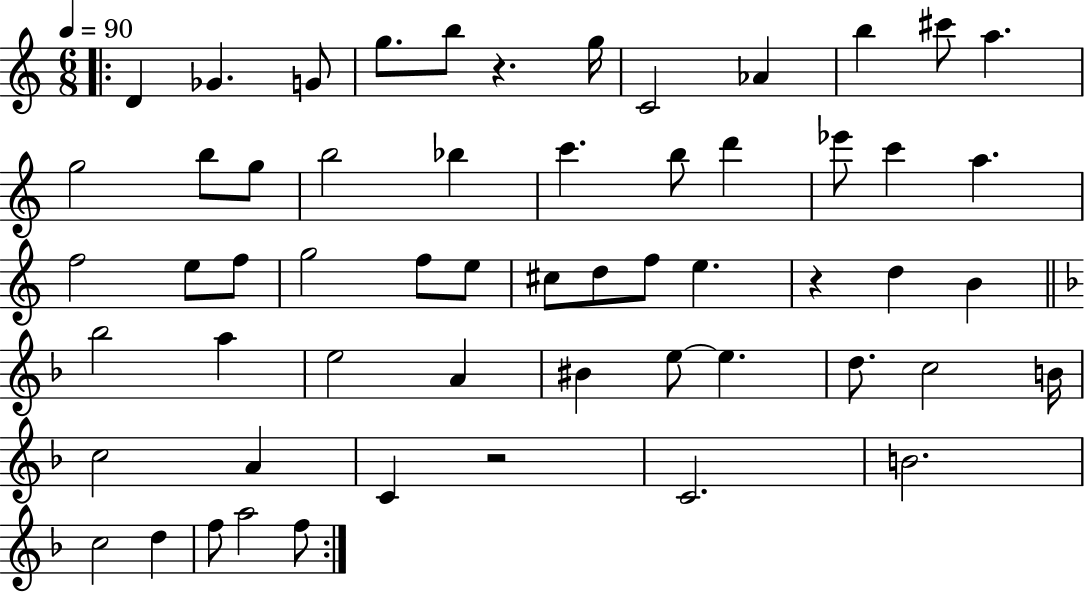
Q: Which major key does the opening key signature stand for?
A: C major